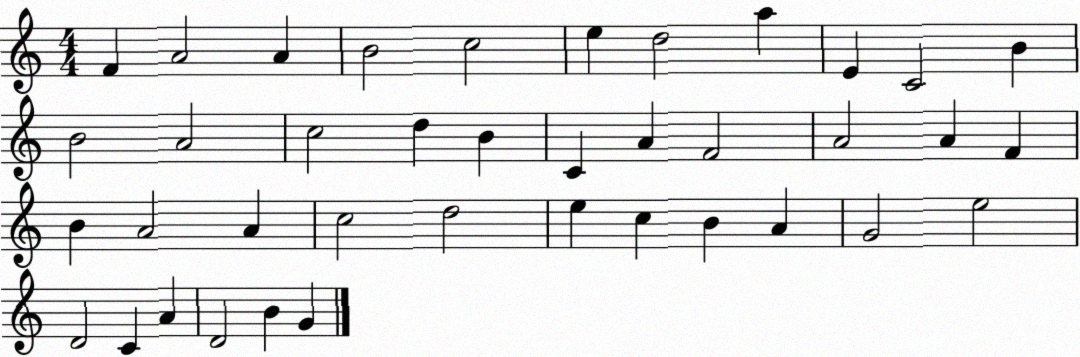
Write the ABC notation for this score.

X:1
T:
M:4/4
L:1/8
K:C
F2 A4 A2 | B4 c4 | e2 d4 a2 | E2 C4 B2 |
B4 A4 | c4 d2 B2 | C2 A2 F4 | A4 A2 F2 |
B2 A4 A2 | c4 d4 | e2 c2 B2 A2 | G4 e4 |
D4 C2 A2 | D4 B2 G2 |]